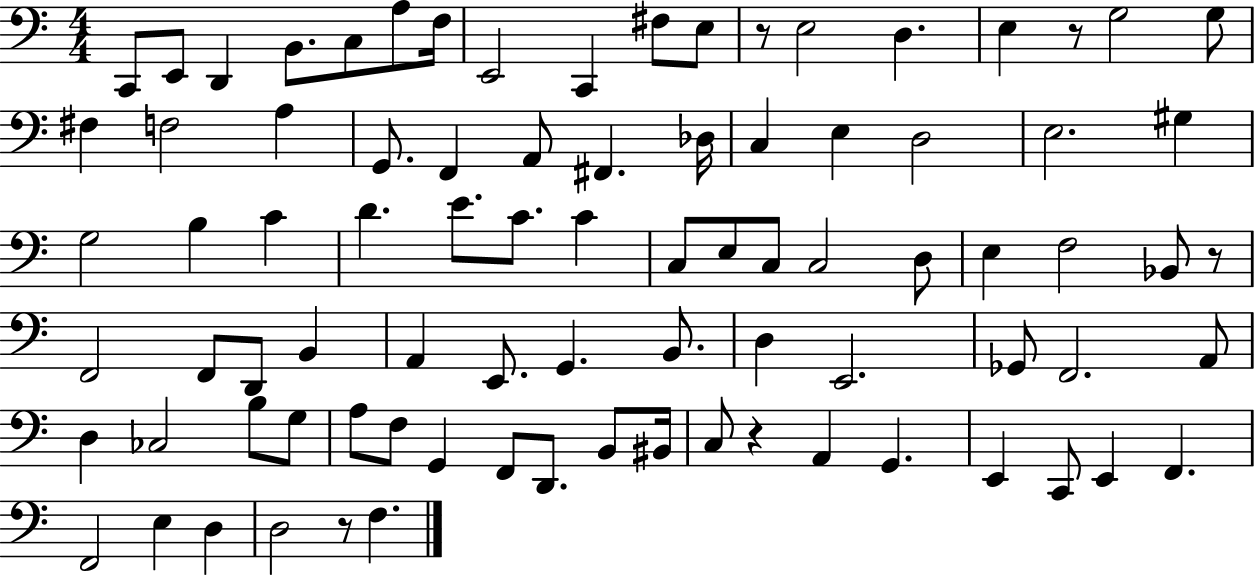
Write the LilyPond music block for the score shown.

{
  \clef bass
  \numericTimeSignature
  \time 4/4
  \key c \major
  c,8 e,8 d,4 b,8. c8 a8 f16 | e,2 c,4 fis8 e8 | r8 e2 d4. | e4 r8 g2 g8 | \break fis4 f2 a4 | g,8. f,4 a,8 fis,4. des16 | c4 e4 d2 | e2. gis4 | \break g2 b4 c'4 | d'4. e'8. c'8. c'4 | c8 e8 c8 c2 d8 | e4 f2 bes,8 r8 | \break f,2 f,8 d,8 b,4 | a,4 e,8. g,4. b,8. | d4 e,2. | ges,8 f,2. a,8 | \break d4 ces2 b8 g8 | a8 f8 g,4 f,8 d,8. b,8 bis,16 | c8 r4 a,4 g,4. | e,4 c,8 e,4 f,4. | \break f,2 e4 d4 | d2 r8 f4. | \bar "|."
}